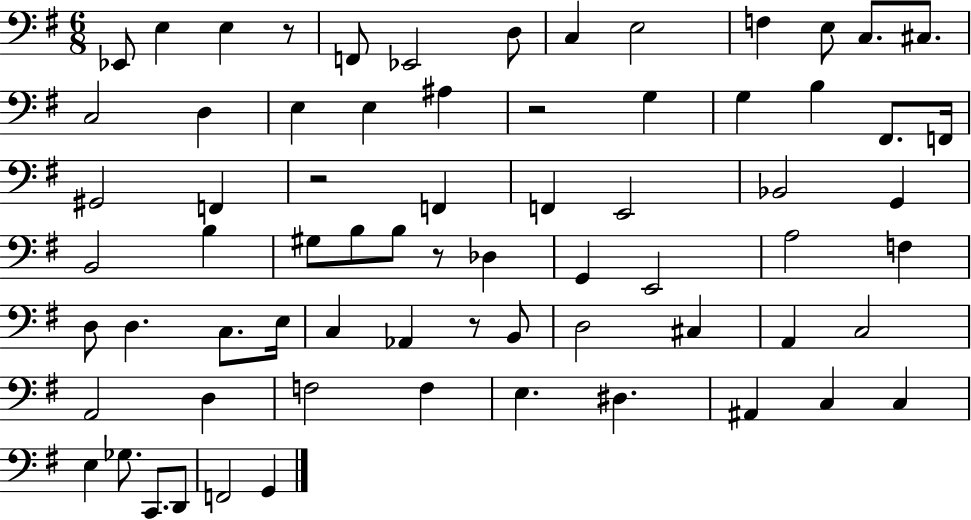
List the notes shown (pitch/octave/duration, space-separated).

Eb2/e E3/q E3/q R/e F2/e Eb2/h D3/e C3/q E3/h F3/q E3/e C3/e. C#3/e. C3/h D3/q E3/q E3/q A#3/q R/h G3/q G3/q B3/q F#2/e. F2/s G#2/h F2/q R/h F2/q F2/q E2/h Bb2/h G2/q B2/h B3/q G#3/e B3/e B3/e R/e Db3/q G2/q E2/h A3/h F3/q D3/e D3/q. C3/e. E3/s C3/q Ab2/q R/e B2/e D3/h C#3/q A2/q C3/h A2/h D3/q F3/h F3/q E3/q. D#3/q. A#2/q C3/q C3/q E3/q Gb3/e. C2/e. D2/e F2/h G2/q